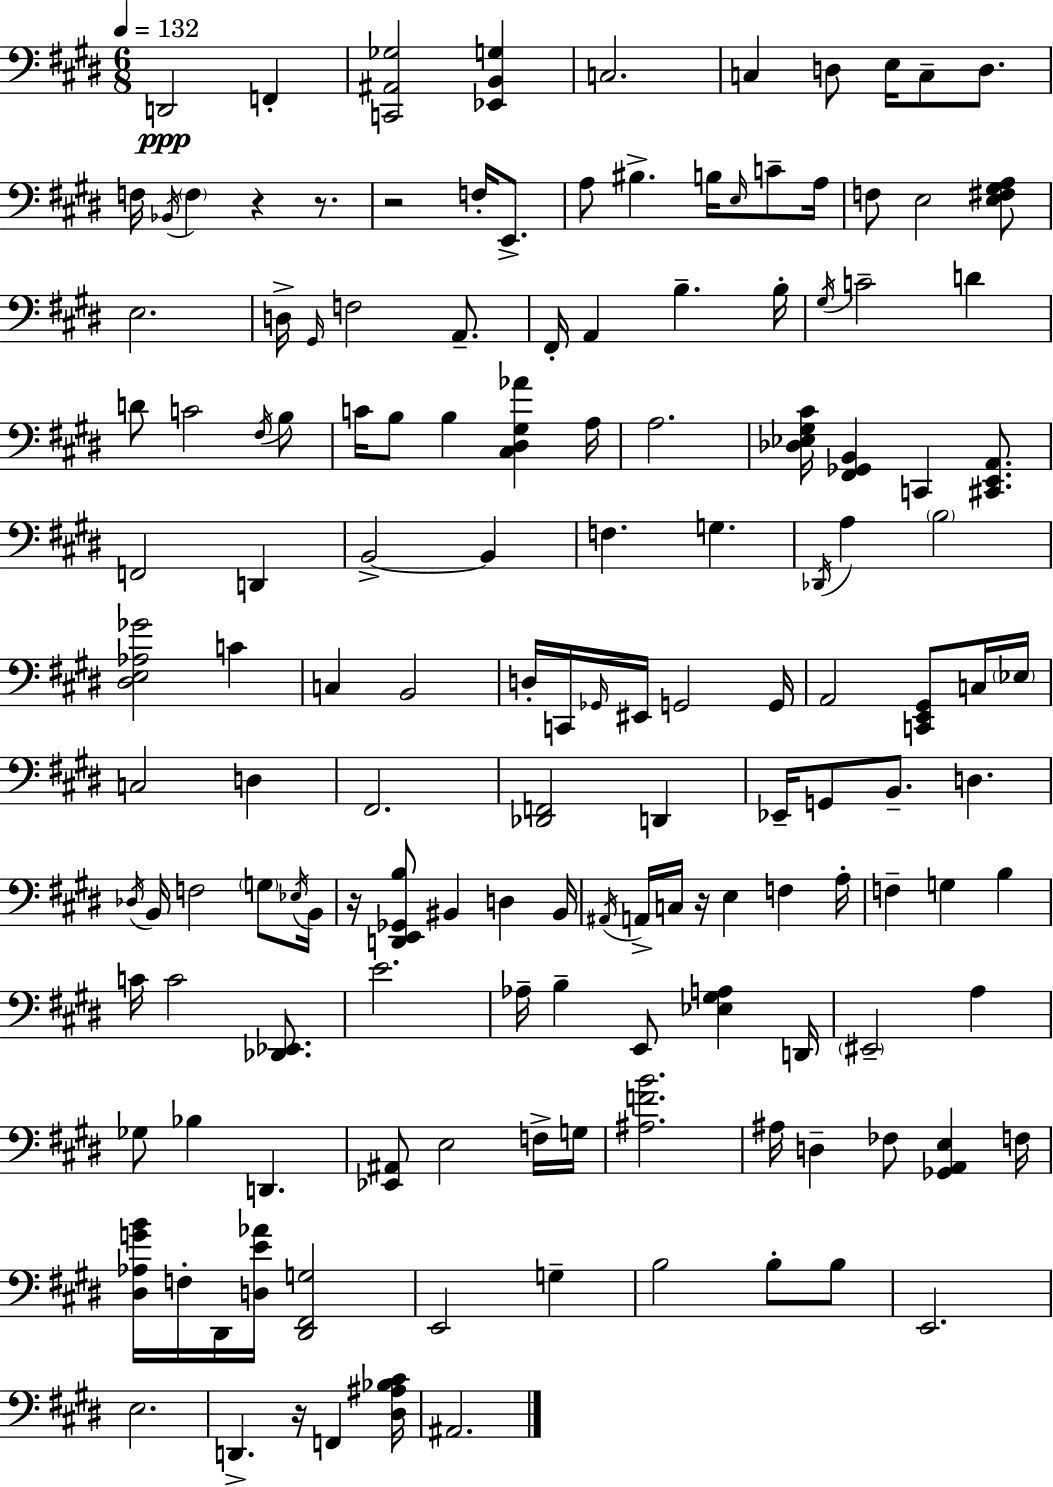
X:1
T:
M:6/8
L:1/8
Q:1/4=132
K:E clef=bass
!ppp!=D,,4 .=F,,2 | [=C,,^A,,_G,]4 [_E,,B,,=G,]2 | =C,6 | =C,2 =D, E,/2 !tenuto!=C, =D,3/2 |
=F,/2 {/_B,,/2} =F,2 z2 z3/2 | z4 .=F,/2 !accent!E,,3/2 | A, !accent!^B,3 =B,/2 {E,/2} !tenuto!=C A,/2 | =F, E,4 [E,^F,G,A,] |
E,6 | !accent!=D,/2 {G,,/2} =F,4 !tenuto!A,,3/2 | .F,,/2 A,,2 !tenuto!B,3 .B,/2 | {/G,/2} !tenuto!=C4 =D2 |
=D =C4 {/F,/2} B, | =C/2 B, B,2 [^C,D,G,_A]2 =A,/2 | A,6 | [_D,_E,G,C]/2 [F,,_G,,B,,]2 =C,,2 [^C,,=E,,A,,]3/2 |
=F,,4 =D,,2 | !accent!B,,4- B,,2 | =F,3 =G,3 | {/_D,,/2} A,2 B,4 |
[D,E,_A,_G]4 =C2 | =C,2 B,,4 | .=D,/2 =C,,/2 {_G,,/2} ^E,,/2 =G,,4 =G,,/2 | A,,4 [=C,,E,,G,,] =C,/2 _E,/2 |
=C,4 =D,2 | F,,6 | [_D,,=F,,]4 =D,,2 | !tenuto!_E,,/2 =G,, !tenuto!B,,3/2 =D,3 |
{/_D,/2} B,,/2 =F,4 =G, {/_E,/2} B,,/2 | z/2 [=D,,E,,_G,,B,] ^B,,2 =D,2 ^B,,/2 | {/^A,,/2} !accent!=A,,/2 =C,/2 z/2 E,2 =F,2 .=A,/2 | !tenuto!=F,2 =G,2 B,2 |
=C/2 =C4 [_D,,_E,,]3/2 | E6 | !tenuto!_A,/2 !tenuto!B,2 E,, [_E,G,=A,]2 =D,,/2 | !tenuto!^E,,4 A,2 |
_G, _B,2 =D,,3 | [_E,,^A,,] =E,4 !accent!=F,/2 =G,/2 | [^A,=FB]6 | ^A,/2 !tenuto!=D,2 _F, [_G,,=A,,E,]2 =F,/2 |
[D,_A,=GB]/2 .=F,/2 D,,/2 [=D,E_A]/2 [^D,,^F,,=G,]4 | E,,4 !tenuto!=G,2 | B,4 .B, B, | E,,6 |
E,6 | !accent!=D,,3 z/2 =F,,2 [^D,^A,_B,C]/2 | ^A,,6 |]